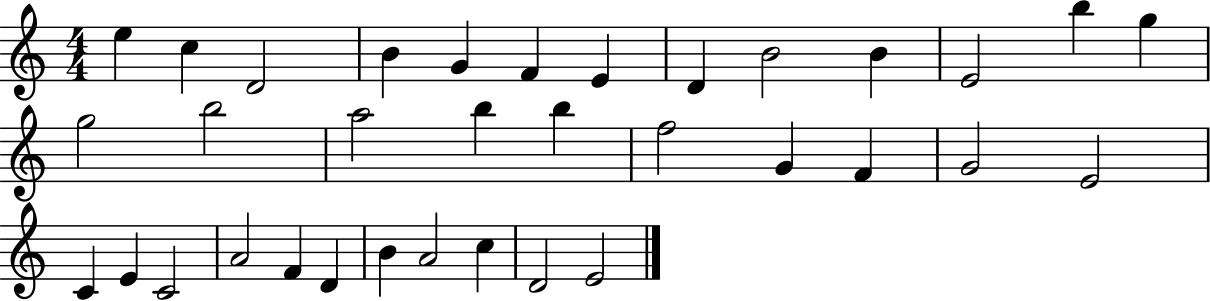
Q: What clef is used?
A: treble